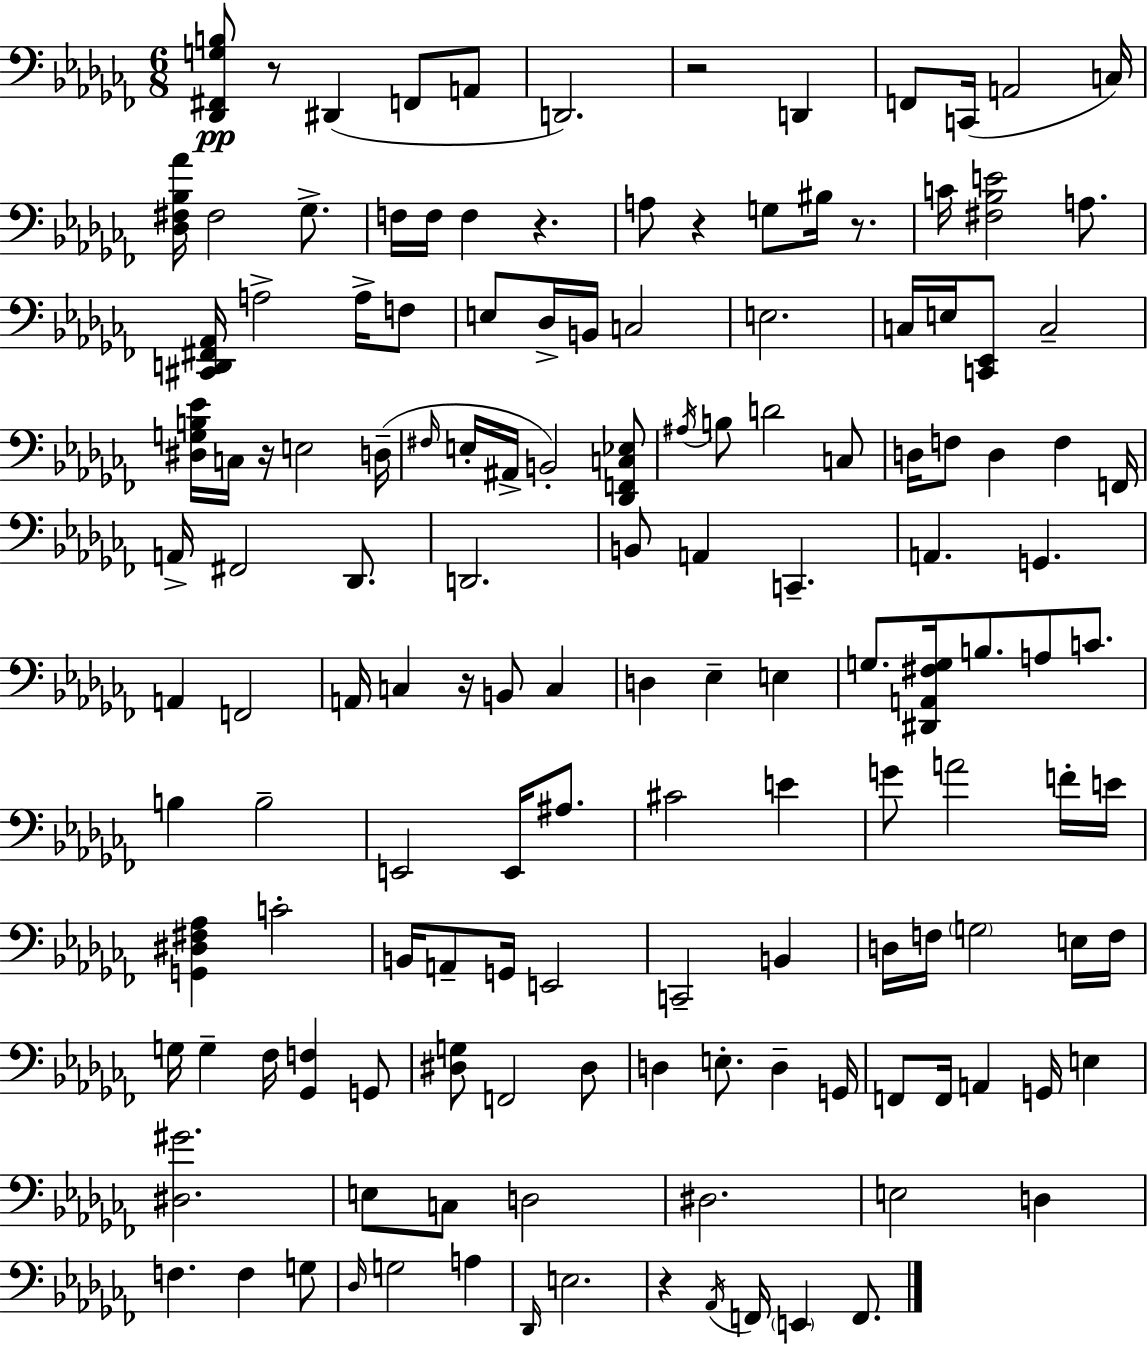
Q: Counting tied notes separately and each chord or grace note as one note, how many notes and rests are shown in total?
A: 144